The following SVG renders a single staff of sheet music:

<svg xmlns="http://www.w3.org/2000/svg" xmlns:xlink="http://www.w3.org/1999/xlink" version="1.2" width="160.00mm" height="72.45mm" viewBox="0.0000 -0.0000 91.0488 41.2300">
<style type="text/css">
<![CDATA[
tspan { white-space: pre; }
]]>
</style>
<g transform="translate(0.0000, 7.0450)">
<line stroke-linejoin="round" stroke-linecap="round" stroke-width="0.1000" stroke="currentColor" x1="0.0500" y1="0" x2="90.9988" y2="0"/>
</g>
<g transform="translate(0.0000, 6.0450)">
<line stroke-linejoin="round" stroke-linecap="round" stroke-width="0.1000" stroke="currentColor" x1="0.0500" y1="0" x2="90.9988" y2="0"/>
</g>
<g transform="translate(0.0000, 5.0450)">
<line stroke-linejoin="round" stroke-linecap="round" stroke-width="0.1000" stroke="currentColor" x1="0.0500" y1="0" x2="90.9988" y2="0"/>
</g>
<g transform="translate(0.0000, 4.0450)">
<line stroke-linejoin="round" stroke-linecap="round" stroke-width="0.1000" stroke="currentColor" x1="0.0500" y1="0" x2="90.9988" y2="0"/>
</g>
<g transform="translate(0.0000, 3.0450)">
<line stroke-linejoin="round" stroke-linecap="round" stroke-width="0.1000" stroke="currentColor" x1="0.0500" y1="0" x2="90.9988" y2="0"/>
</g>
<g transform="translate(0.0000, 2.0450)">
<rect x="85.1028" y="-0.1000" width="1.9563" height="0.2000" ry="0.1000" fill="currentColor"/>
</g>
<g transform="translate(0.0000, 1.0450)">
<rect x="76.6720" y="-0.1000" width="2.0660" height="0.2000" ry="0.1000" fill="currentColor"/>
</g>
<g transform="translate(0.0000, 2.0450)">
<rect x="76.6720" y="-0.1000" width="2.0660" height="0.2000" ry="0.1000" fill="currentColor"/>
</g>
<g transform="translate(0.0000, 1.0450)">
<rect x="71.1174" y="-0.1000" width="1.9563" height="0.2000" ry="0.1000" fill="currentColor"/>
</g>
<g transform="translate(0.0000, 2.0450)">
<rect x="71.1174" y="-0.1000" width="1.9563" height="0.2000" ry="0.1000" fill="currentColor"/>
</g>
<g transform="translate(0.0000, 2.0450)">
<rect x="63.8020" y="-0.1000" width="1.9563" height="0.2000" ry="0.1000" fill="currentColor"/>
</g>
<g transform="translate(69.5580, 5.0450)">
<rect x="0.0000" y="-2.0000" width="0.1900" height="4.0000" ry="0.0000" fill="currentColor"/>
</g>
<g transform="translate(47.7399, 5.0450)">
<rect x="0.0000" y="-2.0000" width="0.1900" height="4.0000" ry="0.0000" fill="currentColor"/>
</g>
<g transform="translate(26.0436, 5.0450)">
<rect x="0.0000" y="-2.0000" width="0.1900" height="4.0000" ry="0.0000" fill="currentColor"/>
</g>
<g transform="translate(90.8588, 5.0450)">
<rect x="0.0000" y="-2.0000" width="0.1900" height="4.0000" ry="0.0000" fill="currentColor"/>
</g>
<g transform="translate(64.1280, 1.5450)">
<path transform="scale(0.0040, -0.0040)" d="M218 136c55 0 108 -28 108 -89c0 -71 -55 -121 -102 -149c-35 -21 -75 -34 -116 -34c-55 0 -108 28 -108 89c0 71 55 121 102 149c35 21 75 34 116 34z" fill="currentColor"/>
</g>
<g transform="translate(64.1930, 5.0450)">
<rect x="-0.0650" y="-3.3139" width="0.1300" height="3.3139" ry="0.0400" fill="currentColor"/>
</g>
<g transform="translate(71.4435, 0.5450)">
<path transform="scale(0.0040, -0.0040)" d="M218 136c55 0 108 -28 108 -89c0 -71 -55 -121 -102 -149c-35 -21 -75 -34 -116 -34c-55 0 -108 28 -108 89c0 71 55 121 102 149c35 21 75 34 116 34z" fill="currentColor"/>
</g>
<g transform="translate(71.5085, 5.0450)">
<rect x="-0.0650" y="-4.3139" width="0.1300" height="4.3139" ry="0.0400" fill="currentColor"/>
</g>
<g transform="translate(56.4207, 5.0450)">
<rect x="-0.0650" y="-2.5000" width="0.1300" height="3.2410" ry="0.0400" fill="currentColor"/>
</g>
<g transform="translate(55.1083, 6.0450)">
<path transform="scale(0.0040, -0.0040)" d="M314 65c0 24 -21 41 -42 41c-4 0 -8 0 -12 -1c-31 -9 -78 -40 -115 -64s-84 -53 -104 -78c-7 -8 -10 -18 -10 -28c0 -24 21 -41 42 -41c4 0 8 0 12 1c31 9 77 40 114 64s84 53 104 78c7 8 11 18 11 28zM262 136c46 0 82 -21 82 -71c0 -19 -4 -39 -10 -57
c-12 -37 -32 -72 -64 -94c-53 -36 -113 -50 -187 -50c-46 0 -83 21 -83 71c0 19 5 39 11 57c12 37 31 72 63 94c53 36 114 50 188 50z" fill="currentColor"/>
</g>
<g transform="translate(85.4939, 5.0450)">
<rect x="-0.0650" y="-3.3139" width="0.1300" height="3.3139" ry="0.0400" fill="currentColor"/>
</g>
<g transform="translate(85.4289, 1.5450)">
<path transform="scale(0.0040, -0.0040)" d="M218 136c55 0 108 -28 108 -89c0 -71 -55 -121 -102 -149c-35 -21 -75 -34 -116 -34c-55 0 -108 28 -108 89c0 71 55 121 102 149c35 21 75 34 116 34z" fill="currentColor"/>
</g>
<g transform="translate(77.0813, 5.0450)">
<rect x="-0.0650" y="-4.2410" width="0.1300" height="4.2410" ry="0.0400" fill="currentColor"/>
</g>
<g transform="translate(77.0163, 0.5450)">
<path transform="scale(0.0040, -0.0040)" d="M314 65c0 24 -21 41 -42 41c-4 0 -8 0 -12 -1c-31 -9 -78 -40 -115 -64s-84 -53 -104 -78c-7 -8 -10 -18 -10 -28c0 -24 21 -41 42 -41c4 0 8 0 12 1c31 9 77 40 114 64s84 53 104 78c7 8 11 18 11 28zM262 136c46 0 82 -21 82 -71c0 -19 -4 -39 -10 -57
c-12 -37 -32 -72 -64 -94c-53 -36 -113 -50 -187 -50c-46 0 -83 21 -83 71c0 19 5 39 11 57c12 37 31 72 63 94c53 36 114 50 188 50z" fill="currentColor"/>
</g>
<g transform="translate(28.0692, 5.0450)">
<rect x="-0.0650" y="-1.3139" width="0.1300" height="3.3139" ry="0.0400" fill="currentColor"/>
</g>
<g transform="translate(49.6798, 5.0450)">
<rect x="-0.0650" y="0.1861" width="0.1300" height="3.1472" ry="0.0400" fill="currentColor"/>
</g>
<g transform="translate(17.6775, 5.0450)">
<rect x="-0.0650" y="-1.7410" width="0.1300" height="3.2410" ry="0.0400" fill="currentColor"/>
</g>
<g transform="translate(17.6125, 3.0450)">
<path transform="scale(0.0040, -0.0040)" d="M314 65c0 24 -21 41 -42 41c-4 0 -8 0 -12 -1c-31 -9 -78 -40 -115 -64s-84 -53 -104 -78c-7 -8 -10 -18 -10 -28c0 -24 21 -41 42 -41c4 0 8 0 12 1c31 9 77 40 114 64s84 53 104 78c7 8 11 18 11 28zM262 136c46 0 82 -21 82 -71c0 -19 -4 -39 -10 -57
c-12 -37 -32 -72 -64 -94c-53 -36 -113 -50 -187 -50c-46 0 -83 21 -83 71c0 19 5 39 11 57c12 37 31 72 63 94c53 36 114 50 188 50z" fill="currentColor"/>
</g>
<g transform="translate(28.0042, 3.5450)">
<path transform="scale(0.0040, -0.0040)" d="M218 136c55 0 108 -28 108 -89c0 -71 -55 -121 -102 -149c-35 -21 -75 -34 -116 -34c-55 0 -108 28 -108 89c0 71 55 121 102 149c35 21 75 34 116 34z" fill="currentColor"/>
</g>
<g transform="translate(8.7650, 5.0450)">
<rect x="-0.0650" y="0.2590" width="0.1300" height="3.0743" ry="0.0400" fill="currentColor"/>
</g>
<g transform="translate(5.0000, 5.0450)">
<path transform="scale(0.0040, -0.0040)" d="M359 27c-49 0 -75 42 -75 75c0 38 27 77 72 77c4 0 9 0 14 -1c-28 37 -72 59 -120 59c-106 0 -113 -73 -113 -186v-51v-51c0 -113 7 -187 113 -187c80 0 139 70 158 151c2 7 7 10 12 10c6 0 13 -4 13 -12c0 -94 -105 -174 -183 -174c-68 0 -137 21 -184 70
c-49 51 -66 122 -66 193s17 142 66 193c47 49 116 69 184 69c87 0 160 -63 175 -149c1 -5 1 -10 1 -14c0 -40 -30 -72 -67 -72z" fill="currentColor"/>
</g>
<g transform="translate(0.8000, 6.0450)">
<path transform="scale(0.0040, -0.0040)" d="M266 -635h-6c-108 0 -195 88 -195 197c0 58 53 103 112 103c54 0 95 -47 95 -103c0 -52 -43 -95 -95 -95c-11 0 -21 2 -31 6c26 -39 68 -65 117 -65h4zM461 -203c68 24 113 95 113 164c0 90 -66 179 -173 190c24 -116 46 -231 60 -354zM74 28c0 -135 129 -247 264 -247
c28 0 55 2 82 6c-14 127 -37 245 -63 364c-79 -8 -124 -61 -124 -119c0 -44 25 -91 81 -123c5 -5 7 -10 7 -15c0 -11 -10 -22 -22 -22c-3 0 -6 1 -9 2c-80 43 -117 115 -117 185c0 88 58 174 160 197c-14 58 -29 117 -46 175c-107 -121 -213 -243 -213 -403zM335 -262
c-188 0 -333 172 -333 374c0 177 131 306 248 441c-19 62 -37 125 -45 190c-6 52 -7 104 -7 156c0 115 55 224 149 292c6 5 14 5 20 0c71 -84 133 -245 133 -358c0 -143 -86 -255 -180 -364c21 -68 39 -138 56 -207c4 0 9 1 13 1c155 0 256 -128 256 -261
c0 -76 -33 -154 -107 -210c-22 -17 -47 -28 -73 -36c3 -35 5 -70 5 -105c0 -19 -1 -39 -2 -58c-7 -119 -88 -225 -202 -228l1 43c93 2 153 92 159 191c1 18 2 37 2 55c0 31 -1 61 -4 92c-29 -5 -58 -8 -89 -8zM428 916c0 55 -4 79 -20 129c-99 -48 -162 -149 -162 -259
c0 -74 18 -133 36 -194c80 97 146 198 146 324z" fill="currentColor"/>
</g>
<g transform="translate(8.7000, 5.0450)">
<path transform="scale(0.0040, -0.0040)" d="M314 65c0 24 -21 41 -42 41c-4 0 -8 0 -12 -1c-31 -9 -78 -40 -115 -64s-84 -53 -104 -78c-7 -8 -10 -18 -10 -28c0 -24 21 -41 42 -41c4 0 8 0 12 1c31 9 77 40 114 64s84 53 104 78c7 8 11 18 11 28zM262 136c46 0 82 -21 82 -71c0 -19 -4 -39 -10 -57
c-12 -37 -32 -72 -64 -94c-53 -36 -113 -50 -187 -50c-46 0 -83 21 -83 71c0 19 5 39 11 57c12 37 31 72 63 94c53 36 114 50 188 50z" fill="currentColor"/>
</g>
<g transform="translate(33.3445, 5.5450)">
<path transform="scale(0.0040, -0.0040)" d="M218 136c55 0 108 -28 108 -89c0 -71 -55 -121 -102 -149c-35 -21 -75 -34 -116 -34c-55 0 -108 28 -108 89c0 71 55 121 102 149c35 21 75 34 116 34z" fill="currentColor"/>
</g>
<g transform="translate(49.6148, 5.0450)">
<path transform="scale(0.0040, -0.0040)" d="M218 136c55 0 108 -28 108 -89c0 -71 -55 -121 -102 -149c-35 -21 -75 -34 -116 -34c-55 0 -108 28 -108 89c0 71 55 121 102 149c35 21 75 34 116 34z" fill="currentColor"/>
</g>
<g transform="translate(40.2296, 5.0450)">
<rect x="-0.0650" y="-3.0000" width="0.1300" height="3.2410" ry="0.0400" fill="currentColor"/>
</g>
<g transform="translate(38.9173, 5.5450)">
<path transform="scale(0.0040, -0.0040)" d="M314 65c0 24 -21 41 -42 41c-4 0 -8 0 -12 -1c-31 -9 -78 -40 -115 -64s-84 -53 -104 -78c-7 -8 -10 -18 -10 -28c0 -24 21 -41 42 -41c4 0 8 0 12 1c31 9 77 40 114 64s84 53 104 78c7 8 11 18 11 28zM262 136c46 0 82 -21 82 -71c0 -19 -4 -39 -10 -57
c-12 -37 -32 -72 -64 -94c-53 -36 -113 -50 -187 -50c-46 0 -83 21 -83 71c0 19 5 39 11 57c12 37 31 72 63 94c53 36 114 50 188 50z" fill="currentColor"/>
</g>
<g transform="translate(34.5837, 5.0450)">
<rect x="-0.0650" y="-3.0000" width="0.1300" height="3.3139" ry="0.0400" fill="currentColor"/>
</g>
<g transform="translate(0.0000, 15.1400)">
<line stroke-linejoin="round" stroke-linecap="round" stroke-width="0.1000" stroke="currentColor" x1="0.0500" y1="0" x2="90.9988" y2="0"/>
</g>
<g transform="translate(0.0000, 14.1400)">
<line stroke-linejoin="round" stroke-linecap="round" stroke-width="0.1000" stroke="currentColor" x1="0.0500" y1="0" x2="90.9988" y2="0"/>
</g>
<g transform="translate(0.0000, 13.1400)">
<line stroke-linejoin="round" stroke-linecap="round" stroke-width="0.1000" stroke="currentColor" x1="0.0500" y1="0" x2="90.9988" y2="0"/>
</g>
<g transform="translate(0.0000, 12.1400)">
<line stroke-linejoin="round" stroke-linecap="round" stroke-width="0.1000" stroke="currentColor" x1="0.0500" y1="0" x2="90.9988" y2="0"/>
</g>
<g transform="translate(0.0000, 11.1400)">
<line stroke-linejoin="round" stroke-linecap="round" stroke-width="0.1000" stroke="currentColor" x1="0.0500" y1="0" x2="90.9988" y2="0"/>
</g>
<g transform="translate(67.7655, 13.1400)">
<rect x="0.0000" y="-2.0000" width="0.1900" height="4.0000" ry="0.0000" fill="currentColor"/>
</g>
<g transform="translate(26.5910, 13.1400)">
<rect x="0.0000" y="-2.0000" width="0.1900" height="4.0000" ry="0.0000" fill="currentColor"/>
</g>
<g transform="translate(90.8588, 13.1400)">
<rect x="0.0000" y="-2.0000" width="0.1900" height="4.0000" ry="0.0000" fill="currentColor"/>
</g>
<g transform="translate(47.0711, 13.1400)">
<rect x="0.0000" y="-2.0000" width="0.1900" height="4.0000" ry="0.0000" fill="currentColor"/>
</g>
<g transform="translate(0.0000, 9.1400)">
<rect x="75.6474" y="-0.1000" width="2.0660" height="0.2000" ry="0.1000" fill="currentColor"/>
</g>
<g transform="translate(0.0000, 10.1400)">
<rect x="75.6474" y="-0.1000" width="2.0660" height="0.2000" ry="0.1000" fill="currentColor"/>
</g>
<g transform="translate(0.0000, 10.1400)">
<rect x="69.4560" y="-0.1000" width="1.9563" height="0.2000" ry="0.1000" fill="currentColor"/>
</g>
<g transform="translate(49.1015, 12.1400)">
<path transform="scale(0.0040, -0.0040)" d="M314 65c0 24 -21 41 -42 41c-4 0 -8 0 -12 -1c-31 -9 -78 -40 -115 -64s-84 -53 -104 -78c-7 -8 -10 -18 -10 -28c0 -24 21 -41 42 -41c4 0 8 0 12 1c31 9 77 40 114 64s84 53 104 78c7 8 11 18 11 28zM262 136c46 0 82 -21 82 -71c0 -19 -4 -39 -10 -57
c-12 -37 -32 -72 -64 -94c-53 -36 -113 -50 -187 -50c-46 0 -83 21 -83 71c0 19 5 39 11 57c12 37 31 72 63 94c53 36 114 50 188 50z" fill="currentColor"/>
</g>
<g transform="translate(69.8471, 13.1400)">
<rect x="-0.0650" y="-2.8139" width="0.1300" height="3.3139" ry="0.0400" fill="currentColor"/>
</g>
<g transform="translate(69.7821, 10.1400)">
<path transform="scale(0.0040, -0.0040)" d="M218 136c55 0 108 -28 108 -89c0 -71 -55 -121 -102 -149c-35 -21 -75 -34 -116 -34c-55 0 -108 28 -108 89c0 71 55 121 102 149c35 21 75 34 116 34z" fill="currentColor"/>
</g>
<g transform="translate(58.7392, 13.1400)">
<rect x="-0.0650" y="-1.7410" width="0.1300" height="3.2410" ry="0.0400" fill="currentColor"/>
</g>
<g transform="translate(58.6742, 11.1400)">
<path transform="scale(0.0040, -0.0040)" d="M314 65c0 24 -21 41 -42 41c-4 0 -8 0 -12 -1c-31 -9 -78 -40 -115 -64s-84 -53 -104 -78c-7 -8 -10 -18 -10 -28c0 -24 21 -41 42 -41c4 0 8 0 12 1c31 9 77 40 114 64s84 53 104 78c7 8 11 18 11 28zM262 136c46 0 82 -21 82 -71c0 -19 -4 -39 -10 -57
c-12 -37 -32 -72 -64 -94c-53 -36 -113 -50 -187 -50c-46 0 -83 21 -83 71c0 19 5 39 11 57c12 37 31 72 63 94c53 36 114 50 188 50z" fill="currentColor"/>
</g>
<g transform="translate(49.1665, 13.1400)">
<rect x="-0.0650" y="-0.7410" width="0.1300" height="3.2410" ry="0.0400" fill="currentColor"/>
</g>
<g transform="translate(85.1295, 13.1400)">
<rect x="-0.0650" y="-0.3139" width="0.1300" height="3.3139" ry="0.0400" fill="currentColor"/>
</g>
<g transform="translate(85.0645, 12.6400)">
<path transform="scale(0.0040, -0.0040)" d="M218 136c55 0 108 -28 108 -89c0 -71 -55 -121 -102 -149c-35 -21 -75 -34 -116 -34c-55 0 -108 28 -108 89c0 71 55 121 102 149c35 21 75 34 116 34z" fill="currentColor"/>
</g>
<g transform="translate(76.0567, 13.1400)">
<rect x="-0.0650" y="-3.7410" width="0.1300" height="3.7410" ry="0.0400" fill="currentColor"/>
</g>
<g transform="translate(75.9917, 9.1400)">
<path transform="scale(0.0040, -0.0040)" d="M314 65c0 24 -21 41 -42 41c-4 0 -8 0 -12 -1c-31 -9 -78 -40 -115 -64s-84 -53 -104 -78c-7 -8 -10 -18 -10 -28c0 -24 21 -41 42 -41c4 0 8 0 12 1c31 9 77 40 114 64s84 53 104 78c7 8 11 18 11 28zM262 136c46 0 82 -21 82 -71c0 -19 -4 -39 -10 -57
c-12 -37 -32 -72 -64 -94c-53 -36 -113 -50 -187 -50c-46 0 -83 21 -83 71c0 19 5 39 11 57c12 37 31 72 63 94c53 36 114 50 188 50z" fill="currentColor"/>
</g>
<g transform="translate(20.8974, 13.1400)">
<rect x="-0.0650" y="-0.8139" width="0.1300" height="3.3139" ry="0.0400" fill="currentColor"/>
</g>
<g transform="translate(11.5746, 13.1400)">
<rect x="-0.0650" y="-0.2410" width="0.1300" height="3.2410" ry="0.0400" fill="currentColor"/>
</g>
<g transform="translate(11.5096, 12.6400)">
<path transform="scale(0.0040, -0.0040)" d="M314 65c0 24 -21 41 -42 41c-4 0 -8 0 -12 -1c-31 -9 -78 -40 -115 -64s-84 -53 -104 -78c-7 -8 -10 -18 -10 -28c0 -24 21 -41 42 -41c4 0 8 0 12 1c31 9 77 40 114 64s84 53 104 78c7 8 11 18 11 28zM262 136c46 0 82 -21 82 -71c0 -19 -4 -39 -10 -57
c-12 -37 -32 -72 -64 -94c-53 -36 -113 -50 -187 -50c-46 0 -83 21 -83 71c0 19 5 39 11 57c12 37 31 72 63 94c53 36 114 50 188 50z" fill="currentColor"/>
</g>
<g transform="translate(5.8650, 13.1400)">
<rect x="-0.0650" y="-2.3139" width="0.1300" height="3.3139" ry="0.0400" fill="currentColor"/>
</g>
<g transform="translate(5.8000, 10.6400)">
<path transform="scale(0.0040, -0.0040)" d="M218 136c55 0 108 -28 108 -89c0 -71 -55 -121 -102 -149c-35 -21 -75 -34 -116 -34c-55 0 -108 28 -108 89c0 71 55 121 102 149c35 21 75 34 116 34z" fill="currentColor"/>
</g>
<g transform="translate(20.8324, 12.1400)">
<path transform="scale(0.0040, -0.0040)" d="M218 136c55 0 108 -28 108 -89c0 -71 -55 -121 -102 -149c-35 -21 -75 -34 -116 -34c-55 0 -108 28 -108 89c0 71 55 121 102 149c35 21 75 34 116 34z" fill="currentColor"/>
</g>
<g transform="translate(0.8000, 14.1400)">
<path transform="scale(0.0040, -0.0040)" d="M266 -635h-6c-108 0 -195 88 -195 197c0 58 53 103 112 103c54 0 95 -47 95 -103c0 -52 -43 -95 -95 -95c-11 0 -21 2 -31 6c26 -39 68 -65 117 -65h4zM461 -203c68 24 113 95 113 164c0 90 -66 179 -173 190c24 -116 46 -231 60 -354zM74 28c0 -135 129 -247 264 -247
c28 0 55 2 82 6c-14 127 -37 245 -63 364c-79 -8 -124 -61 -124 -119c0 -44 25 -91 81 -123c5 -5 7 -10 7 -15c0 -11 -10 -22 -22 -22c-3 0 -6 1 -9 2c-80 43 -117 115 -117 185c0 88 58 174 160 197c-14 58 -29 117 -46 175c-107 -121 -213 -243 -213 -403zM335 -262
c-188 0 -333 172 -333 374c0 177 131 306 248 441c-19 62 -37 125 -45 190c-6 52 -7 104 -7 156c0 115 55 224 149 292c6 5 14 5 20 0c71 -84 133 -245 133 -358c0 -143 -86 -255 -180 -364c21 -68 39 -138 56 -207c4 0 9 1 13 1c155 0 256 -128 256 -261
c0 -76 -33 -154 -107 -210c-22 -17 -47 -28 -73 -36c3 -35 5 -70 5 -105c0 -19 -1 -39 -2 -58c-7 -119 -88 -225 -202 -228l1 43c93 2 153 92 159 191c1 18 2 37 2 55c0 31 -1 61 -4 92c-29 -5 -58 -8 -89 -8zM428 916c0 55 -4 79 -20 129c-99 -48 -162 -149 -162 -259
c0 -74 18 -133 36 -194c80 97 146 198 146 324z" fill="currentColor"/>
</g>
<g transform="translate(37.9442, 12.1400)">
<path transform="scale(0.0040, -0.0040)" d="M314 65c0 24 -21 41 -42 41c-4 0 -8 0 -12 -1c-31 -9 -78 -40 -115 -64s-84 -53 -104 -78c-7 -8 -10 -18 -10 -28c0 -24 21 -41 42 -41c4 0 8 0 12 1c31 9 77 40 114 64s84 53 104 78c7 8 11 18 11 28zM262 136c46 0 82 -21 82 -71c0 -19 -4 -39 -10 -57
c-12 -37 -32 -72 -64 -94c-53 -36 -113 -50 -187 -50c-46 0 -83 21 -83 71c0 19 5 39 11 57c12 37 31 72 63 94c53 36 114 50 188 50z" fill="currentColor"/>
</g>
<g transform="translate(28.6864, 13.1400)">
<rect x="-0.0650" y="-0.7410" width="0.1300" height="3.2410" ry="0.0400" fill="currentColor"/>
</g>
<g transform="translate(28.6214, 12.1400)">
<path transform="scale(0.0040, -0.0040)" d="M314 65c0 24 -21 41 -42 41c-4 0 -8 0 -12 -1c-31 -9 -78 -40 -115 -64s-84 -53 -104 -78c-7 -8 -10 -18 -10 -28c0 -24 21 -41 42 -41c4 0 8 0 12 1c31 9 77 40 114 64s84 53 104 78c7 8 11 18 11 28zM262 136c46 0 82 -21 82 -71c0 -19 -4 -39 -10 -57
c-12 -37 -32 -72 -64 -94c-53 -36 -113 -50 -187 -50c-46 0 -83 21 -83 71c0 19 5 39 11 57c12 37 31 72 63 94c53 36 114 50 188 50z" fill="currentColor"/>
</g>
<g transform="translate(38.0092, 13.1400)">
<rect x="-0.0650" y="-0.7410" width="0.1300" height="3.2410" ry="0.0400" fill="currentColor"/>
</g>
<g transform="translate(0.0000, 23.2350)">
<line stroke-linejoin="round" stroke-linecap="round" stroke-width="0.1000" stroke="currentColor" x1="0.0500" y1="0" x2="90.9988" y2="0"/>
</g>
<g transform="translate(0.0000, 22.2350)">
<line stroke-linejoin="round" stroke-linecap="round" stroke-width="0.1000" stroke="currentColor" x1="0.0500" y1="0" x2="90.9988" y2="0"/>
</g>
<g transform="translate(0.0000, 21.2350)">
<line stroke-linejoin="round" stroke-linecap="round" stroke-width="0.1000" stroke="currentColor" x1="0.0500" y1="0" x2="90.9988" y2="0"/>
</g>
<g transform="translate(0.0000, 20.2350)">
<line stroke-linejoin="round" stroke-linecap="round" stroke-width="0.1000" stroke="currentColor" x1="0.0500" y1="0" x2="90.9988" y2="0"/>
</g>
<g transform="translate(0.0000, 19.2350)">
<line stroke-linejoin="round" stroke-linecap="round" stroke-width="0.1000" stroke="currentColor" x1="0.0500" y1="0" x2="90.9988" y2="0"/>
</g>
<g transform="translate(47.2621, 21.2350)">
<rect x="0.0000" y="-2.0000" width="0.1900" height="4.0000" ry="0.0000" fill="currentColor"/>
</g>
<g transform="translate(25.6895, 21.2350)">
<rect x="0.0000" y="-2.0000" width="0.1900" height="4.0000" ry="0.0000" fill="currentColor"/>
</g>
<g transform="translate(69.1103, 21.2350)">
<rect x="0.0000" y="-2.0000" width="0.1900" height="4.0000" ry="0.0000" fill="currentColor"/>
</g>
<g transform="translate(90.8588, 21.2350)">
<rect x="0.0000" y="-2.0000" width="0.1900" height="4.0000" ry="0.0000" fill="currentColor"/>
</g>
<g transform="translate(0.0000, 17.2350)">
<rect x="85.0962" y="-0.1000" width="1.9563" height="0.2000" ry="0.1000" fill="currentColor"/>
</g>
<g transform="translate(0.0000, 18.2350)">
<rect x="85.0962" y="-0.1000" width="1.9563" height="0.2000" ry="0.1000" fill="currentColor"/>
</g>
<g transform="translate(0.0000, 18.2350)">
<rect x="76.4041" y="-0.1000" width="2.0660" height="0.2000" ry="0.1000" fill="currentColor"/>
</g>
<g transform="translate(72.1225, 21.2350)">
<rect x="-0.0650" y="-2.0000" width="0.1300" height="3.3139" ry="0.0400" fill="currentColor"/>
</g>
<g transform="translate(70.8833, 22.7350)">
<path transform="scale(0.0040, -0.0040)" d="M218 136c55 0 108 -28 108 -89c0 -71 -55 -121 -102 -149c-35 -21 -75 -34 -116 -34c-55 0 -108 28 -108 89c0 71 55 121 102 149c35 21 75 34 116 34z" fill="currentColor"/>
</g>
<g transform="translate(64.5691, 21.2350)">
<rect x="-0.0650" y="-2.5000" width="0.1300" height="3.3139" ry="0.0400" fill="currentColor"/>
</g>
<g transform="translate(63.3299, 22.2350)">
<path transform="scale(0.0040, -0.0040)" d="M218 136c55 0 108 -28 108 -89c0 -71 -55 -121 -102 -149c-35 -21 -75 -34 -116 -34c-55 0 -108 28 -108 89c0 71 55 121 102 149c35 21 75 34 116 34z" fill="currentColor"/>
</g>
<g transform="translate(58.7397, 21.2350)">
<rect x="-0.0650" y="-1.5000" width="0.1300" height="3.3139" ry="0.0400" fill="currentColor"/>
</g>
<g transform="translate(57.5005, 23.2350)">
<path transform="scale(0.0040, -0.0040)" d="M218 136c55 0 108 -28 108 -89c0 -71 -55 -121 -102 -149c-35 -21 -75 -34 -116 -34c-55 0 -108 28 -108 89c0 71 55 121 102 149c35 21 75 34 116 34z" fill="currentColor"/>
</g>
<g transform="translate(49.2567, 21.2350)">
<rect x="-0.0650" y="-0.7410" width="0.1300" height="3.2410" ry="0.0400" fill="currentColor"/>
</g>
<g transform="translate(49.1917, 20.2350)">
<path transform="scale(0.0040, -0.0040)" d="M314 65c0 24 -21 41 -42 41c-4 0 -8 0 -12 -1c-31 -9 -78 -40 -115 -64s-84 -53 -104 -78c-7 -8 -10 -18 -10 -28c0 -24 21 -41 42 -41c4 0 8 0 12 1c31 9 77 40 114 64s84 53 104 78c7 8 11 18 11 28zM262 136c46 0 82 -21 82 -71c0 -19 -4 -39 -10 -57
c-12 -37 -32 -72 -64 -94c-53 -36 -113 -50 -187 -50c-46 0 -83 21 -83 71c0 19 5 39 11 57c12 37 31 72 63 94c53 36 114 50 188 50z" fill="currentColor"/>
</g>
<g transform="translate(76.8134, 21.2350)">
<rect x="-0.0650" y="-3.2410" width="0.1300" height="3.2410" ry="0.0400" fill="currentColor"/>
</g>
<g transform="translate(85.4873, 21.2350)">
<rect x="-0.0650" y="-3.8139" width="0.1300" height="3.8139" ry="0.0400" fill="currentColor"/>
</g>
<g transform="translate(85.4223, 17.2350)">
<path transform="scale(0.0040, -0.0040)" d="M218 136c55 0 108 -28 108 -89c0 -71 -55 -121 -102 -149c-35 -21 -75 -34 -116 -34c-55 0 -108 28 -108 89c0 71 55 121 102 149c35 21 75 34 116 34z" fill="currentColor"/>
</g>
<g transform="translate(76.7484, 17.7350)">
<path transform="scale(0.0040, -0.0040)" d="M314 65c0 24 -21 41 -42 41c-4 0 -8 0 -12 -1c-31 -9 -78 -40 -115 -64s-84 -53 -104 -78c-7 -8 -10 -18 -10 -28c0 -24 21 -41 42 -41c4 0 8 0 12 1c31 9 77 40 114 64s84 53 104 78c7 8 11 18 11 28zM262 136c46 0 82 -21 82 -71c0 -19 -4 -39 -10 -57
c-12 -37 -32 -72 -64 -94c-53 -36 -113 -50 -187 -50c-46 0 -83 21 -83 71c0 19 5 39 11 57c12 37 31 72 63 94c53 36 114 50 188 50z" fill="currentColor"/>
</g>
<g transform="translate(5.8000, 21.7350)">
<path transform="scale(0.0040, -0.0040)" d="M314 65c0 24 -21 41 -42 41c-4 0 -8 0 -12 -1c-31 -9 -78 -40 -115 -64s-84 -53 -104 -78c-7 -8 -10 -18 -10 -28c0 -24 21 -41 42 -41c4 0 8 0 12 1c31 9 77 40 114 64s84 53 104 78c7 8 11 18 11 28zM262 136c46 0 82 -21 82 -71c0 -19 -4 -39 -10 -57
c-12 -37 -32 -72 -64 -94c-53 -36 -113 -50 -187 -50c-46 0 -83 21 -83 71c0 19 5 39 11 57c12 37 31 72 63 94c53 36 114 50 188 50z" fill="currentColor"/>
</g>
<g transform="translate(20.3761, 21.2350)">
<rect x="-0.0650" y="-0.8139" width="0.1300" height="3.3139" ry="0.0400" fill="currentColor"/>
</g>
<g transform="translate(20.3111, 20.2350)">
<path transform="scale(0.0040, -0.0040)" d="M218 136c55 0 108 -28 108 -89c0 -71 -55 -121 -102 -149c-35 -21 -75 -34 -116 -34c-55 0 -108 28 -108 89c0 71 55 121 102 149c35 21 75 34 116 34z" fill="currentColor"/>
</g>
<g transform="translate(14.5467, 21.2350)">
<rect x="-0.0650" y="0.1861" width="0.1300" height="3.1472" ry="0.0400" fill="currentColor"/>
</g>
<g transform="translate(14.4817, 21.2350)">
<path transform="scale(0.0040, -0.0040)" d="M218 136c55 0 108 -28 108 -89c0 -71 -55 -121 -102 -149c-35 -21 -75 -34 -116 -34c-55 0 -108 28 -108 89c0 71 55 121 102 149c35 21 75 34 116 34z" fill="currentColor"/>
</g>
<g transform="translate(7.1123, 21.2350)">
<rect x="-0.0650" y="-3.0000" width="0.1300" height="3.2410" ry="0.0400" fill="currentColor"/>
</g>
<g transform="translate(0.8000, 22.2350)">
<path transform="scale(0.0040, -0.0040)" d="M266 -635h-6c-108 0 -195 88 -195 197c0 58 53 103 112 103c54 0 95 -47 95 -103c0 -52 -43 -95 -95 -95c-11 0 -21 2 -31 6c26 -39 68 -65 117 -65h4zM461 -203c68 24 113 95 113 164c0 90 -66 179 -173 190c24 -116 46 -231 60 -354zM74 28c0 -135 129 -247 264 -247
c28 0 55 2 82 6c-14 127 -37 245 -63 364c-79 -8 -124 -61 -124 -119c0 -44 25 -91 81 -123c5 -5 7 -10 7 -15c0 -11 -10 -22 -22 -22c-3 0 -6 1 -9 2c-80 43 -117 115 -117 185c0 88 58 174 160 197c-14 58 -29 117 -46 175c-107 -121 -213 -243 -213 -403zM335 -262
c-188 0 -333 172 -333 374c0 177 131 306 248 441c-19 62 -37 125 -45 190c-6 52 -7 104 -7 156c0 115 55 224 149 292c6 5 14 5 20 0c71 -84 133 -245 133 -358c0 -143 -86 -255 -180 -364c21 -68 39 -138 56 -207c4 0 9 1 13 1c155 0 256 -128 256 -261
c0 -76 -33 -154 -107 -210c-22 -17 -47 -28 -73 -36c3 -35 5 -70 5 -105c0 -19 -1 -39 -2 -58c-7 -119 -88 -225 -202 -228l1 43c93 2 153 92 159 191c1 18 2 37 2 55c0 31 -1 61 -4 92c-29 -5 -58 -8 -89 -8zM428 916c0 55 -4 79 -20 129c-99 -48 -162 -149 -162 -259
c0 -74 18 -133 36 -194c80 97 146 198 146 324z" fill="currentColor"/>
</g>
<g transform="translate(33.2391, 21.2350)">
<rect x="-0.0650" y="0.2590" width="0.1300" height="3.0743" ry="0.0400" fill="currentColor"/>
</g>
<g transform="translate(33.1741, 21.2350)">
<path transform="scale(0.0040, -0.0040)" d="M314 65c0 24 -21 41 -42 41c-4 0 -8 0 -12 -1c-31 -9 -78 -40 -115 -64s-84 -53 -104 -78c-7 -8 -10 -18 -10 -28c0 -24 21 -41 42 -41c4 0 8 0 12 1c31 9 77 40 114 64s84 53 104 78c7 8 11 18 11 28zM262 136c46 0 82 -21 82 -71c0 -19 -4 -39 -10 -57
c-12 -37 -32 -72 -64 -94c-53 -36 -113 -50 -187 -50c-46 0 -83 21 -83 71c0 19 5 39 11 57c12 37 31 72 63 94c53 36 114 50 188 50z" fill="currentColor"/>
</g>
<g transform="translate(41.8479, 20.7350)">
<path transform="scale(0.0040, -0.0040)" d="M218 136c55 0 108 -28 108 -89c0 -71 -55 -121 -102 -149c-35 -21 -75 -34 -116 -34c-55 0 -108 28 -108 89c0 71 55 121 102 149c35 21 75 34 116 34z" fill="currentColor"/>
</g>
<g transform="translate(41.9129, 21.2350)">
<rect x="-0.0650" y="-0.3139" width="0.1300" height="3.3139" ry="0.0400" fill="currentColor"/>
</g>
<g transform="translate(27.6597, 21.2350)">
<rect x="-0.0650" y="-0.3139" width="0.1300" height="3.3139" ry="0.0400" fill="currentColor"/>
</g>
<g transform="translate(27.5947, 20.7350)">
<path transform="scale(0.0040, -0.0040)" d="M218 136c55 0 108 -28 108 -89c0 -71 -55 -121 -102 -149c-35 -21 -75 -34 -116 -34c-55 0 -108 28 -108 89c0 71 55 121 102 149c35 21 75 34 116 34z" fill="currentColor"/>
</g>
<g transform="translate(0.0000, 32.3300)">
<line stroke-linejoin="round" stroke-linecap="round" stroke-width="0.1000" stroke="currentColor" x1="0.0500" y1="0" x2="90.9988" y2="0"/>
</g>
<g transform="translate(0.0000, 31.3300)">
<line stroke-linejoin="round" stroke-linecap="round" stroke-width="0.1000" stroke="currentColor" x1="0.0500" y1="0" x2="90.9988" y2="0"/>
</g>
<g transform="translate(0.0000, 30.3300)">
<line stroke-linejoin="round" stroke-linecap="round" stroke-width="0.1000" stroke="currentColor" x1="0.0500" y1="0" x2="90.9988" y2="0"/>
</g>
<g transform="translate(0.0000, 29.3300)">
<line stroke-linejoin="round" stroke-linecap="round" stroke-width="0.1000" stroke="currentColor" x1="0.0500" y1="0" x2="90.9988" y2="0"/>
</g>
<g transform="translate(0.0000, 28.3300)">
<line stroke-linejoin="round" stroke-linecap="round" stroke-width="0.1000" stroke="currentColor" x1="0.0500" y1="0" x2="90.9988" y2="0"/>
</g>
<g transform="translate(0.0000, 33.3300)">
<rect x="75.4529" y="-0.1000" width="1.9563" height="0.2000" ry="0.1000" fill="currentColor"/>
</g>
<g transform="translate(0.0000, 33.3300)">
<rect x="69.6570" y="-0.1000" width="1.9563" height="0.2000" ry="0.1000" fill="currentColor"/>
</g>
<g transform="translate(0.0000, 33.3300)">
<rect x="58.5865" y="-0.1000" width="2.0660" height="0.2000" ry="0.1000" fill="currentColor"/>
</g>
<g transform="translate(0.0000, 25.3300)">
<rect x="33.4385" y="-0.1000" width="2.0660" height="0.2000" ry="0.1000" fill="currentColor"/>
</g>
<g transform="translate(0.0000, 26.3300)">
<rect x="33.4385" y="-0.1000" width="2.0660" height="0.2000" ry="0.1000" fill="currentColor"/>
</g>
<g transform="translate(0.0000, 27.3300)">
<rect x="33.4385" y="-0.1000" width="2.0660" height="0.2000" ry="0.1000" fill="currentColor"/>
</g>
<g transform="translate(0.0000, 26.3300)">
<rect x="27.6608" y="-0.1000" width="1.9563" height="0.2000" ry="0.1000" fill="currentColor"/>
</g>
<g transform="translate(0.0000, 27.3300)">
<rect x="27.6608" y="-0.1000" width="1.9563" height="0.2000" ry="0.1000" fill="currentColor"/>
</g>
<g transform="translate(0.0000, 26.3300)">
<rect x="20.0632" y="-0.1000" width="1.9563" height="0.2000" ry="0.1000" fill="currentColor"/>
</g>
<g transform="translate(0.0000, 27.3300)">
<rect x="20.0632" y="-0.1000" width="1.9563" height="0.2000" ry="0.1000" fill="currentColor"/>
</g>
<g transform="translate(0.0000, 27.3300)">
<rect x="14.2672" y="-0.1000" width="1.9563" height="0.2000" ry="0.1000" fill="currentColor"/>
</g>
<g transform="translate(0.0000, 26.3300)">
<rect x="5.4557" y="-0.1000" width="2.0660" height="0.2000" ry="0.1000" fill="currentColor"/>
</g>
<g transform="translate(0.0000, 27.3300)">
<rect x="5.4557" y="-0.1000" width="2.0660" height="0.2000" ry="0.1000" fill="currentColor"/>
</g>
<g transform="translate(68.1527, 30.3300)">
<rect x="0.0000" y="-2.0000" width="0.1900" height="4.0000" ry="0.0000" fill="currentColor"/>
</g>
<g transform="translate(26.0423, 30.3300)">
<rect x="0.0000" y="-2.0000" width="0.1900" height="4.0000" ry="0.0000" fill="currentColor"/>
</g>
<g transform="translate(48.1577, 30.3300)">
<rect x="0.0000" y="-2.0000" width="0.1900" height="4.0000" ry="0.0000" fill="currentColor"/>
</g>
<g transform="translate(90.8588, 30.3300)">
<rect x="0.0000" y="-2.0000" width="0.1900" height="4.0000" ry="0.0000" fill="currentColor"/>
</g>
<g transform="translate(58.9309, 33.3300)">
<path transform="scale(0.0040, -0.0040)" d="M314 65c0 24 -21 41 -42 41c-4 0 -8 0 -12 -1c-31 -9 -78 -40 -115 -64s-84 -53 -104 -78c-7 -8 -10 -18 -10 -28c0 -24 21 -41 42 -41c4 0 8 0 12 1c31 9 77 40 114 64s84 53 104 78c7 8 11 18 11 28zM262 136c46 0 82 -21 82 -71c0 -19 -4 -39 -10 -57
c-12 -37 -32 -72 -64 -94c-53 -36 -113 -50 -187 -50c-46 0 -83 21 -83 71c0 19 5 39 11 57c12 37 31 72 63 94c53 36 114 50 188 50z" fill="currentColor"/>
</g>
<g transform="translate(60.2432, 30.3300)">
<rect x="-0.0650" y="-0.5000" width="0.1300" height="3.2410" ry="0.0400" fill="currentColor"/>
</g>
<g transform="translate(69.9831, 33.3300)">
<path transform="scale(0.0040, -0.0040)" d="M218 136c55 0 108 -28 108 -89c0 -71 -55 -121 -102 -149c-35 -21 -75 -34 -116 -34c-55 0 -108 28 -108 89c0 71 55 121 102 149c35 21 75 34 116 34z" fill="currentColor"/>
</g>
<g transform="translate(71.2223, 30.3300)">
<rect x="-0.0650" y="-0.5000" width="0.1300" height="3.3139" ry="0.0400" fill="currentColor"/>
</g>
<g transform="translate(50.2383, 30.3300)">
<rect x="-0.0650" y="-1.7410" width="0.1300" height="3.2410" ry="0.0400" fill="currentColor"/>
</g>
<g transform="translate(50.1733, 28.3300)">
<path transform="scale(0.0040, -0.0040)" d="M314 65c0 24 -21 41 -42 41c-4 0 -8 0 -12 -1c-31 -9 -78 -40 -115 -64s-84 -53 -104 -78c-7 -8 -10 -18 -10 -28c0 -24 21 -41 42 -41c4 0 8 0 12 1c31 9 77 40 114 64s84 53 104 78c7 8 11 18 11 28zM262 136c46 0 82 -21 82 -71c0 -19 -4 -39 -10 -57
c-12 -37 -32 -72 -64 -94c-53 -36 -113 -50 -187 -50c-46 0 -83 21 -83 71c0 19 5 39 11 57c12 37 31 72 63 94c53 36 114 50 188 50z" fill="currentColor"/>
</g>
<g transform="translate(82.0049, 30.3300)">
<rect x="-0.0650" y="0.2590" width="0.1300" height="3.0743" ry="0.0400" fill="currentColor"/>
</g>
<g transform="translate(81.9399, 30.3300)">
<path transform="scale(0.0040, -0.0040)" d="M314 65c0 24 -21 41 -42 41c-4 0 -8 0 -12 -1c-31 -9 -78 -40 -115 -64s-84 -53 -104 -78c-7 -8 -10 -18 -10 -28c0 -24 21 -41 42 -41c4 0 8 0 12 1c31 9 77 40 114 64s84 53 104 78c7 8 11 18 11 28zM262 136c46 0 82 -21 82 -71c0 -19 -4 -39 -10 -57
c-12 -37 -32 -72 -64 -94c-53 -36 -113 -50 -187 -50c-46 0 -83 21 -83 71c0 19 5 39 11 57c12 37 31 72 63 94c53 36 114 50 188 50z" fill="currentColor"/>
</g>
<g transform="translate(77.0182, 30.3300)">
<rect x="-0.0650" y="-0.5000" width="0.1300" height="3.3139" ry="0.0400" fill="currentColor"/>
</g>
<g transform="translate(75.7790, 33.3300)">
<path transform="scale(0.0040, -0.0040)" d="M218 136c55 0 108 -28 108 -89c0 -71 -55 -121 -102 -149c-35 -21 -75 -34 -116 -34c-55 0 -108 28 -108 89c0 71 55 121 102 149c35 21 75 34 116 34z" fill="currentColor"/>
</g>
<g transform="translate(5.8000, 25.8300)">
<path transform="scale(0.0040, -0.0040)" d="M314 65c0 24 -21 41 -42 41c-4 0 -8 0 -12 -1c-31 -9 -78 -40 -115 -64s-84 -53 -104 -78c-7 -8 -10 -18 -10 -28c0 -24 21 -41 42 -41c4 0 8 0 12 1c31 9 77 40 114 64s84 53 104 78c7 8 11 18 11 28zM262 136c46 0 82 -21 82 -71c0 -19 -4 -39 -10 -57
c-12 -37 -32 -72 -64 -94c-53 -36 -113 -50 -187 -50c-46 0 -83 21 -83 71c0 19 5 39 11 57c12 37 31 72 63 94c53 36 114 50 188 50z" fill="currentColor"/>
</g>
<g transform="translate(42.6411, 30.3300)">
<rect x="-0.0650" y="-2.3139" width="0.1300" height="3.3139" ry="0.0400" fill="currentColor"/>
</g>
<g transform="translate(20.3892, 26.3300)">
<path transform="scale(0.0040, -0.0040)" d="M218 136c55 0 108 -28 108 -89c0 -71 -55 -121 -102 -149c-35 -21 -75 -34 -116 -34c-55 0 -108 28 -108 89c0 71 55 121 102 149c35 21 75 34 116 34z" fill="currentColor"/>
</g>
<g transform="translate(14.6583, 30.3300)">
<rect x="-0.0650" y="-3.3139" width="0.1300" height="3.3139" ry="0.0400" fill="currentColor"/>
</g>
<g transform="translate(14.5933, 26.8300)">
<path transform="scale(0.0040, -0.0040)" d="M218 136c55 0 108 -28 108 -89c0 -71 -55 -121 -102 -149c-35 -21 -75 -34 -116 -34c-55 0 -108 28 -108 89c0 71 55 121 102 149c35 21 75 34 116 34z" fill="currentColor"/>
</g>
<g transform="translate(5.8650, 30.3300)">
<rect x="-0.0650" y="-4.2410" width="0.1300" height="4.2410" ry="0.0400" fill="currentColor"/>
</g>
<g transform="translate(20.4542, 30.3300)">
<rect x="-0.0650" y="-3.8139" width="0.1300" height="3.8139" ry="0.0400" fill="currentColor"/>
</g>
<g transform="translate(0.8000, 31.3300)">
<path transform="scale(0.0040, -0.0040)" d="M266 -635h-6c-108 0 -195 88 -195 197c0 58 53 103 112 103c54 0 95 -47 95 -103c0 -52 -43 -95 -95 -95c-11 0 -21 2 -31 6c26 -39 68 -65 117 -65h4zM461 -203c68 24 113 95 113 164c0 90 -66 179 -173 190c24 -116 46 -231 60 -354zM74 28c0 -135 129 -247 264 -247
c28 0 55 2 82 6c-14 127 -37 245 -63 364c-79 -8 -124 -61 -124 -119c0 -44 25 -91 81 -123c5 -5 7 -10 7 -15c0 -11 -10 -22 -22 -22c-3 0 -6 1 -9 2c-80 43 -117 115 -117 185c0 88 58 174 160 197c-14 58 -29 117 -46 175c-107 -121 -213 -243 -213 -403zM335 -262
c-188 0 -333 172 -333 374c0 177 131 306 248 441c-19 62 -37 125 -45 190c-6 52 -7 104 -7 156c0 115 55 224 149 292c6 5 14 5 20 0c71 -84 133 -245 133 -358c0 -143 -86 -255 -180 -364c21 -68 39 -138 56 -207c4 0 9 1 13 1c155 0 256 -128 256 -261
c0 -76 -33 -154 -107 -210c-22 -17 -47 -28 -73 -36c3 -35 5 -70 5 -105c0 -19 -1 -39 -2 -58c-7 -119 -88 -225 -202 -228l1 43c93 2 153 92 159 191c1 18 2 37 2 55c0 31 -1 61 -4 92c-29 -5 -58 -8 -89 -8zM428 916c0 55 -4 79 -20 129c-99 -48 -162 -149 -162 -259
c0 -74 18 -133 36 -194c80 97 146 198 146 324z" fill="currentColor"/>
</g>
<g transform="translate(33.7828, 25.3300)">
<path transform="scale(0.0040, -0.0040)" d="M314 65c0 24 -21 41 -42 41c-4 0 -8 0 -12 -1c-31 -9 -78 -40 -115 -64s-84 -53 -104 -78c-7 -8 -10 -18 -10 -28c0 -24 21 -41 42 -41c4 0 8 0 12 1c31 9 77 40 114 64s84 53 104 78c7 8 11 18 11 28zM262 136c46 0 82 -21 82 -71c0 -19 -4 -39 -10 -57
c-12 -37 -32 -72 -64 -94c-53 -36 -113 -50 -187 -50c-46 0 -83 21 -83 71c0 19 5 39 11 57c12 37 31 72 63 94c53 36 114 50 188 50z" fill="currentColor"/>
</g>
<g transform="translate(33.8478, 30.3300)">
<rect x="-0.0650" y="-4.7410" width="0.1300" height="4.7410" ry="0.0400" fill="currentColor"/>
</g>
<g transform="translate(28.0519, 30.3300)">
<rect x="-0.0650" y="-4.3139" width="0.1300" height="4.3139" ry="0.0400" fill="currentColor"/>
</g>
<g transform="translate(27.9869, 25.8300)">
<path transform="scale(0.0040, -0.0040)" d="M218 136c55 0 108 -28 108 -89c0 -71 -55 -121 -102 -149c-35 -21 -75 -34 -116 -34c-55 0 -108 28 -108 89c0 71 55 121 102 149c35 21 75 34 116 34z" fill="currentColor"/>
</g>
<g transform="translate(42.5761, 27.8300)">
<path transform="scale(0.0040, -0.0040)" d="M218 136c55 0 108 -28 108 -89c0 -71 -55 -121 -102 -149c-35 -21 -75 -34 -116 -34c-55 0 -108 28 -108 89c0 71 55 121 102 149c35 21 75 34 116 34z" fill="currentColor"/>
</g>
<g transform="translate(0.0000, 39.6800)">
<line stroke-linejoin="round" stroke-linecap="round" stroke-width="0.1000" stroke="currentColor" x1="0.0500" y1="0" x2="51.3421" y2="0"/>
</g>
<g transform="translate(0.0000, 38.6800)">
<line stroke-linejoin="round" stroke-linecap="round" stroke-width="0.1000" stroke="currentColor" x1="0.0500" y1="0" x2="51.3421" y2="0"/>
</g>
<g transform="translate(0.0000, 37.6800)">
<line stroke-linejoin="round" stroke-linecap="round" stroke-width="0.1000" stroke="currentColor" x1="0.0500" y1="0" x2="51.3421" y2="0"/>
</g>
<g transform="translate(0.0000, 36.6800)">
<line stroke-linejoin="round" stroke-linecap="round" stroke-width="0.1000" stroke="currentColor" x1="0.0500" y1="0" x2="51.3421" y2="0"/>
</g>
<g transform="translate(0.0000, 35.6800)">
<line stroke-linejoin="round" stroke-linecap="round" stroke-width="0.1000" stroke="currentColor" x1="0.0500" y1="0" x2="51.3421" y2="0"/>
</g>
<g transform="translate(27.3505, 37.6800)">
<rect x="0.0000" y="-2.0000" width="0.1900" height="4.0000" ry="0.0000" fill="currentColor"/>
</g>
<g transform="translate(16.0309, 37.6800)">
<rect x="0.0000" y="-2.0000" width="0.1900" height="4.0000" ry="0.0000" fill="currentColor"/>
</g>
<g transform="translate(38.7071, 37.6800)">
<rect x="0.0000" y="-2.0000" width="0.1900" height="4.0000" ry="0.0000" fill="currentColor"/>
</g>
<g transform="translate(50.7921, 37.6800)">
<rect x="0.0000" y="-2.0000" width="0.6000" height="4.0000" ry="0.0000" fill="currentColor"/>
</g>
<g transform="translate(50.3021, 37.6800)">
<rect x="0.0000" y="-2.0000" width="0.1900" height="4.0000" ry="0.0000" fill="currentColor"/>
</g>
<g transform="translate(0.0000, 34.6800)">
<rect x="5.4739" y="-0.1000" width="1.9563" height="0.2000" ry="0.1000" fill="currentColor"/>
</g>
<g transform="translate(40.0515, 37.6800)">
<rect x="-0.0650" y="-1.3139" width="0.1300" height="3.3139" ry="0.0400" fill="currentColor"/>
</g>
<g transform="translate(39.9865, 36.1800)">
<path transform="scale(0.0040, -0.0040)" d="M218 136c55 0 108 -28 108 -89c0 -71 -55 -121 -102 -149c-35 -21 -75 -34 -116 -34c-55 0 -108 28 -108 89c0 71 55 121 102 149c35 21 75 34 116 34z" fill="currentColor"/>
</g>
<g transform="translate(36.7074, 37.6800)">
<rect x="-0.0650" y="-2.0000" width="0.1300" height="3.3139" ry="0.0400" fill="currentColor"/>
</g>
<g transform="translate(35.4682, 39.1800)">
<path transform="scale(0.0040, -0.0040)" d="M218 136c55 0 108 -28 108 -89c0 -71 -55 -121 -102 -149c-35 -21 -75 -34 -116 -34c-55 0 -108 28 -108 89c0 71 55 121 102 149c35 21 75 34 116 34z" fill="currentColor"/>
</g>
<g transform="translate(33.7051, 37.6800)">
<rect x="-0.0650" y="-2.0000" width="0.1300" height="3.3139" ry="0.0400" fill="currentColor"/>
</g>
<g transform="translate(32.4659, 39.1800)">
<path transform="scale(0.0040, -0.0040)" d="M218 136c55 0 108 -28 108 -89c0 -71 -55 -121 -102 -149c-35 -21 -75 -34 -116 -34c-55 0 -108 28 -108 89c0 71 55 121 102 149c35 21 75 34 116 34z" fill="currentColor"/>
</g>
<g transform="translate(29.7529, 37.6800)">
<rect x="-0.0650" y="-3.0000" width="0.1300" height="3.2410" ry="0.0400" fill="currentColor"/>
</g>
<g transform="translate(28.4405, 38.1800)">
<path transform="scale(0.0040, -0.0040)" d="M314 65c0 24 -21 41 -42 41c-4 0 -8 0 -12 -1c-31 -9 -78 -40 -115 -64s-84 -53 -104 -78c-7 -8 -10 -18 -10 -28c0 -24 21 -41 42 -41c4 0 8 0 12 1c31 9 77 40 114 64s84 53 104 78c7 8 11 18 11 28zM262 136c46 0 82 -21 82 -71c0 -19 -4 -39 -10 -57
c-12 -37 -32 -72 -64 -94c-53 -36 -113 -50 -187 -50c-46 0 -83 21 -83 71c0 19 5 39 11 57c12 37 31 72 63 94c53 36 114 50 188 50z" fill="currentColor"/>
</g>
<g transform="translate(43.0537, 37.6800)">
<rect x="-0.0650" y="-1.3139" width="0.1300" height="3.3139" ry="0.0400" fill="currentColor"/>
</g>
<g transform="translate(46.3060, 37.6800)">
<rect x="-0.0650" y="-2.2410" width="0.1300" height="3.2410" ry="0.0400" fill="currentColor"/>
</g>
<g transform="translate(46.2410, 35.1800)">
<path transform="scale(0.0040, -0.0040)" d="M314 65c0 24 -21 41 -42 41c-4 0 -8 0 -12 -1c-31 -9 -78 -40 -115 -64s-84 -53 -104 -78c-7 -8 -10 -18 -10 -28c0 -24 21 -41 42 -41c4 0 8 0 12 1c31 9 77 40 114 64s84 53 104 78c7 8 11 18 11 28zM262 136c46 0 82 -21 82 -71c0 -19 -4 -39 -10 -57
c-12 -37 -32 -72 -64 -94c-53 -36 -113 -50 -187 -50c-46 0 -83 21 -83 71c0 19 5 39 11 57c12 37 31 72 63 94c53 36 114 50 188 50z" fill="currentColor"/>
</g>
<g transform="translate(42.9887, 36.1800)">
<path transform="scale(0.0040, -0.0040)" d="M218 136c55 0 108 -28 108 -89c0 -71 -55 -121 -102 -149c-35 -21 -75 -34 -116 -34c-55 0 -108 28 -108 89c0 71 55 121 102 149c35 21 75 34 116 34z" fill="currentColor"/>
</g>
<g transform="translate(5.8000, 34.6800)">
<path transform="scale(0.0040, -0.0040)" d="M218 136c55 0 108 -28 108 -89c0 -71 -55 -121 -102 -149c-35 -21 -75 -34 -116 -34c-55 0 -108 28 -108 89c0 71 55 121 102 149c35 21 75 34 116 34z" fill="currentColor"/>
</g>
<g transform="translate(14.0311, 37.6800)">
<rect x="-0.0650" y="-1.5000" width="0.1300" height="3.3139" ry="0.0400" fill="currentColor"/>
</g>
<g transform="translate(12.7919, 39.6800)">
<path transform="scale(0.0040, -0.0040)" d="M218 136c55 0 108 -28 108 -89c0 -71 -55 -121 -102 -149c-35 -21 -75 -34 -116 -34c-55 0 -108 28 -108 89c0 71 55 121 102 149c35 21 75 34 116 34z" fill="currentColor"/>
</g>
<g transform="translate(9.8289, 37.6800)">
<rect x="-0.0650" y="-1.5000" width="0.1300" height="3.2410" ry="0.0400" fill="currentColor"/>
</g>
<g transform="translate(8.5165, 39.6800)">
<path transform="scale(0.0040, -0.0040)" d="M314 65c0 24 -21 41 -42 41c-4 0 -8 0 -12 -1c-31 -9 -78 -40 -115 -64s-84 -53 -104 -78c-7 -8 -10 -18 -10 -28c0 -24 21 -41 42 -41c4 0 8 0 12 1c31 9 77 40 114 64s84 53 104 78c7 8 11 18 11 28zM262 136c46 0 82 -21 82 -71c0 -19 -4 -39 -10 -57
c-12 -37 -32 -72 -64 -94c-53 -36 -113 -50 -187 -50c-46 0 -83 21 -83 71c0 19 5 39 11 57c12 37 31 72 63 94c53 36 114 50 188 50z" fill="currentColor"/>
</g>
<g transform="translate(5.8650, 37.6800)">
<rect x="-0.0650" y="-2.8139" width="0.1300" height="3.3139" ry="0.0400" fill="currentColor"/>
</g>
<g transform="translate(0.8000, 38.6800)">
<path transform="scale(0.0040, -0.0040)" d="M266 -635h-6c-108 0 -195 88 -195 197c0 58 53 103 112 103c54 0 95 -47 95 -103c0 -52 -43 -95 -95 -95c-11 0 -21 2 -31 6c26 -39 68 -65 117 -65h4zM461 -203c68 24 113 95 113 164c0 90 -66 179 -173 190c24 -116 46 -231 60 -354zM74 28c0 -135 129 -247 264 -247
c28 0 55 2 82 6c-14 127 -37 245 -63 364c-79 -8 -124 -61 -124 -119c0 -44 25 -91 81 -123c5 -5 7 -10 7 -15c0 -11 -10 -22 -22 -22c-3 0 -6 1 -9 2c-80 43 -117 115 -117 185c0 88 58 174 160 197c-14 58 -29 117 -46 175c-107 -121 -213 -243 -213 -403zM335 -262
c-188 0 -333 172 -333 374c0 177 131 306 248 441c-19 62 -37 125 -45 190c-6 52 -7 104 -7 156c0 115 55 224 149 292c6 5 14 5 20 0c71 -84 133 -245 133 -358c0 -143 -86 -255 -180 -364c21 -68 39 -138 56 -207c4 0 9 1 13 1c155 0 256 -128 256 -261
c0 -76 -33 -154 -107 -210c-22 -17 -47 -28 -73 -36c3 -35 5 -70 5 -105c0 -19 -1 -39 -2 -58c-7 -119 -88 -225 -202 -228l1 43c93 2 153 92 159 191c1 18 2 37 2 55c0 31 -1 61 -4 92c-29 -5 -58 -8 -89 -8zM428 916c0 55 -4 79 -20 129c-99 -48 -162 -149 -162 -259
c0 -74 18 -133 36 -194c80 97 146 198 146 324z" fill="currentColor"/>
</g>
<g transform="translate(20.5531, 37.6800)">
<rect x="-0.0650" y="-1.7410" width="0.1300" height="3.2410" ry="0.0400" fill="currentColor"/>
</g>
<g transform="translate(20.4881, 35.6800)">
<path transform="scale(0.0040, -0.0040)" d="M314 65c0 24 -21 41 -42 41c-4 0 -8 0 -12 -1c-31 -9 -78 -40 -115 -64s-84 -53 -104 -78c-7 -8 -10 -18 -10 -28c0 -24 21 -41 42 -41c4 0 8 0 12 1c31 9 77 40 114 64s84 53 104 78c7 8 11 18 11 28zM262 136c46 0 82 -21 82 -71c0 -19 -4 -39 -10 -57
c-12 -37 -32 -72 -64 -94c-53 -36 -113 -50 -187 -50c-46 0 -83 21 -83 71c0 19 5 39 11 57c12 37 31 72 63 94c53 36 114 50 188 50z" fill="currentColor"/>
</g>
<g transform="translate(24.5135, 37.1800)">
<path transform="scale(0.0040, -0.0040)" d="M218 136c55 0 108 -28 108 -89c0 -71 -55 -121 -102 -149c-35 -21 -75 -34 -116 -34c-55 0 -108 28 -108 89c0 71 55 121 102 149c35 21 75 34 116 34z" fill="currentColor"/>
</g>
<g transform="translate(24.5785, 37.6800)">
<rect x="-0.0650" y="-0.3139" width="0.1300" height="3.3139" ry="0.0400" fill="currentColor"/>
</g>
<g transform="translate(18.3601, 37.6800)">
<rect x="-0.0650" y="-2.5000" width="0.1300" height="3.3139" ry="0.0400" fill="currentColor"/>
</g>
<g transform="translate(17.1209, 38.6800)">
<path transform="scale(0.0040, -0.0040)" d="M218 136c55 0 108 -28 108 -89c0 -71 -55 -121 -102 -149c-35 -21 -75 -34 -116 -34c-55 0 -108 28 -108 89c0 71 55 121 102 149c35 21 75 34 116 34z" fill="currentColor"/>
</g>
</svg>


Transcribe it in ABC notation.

X:1
T:
M:C
L:1/8
K:C
B4 f4 | e2 A2 A4 | B2 G4 b2 | d'2 d'4 b2 |
g2 c4 d2 | d4 d4 | d4 f4 | a2 c'4 c2 |
A4 B2 d2 | c2 B4 c2 | d4 E2 G2 | F2 b4 c'2 |
d'4 b2 c'2 | d'2 e'4 g2 | f4 C4 | C2 C2 B4 |
a2 E4 E2 | G2 f4 c2 | A4 F2 F2 | e2 e2 g4 |]